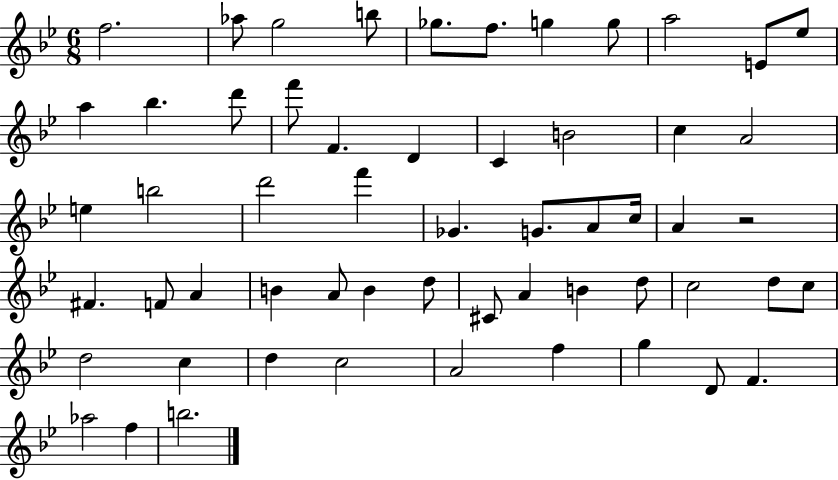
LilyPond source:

{
  \clef treble
  \numericTimeSignature
  \time 6/8
  \key bes \major
  f''2. | aes''8 g''2 b''8 | ges''8. f''8. g''4 g''8 | a''2 e'8 ees''8 | \break a''4 bes''4. d'''8 | f'''8 f'4. d'4 | c'4 b'2 | c''4 a'2 | \break e''4 b''2 | d'''2 f'''4 | ges'4. g'8. a'8 c''16 | a'4 r2 | \break fis'4. f'8 a'4 | b'4 a'8 b'4 d''8 | cis'8 a'4 b'4 d''8 | c''2 d''8 c''8 | \break d''2 c''4 | d''4 c''2 | a'2 f''4 | g''4 d'8 f'4. | \break aes''2 f''4 | b''2. | \bar "|."
}